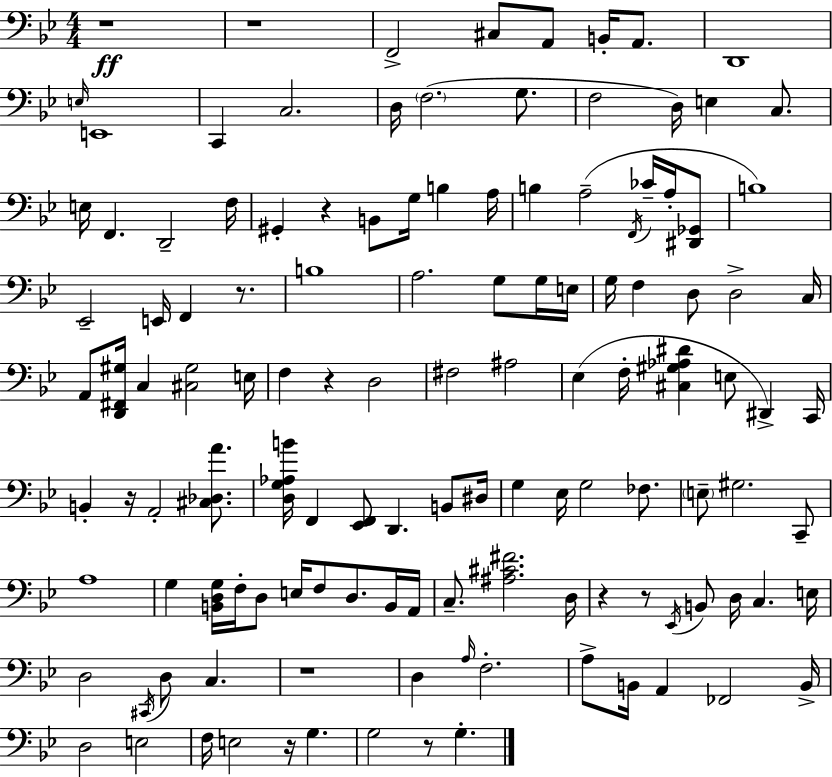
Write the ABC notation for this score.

X:1
T:
M:4/4
L:1/8
K:Gm clef=bass
!ff!z8 | z8 | !accent!F,,4 ^C, A,, .=B,,/2 A,,3/2 | D,,8 |
{=E,/2} =E,,8 | C,,2 C,6 | D,/2 (F,6 G,3/2 | F,4 D,/2) =E,2 C,3/2 |
=E,/2 F,,3 !tenuto!D,,4 F,/2 | .^G,,2 z2 =B,, =G,/2 =B,2 A,/2 | =B,2 (!tenuto!A,4 {/F,,/2} !tenuto!_C/2 .A,/2 [^D,,_G,,] | =B,8) |
!tenuto!E,,4 =E,,/2 F,,2 z3/2 | =B,8 | A,6 G, G,/2 =E,/2 | G,/2 F,2 D, !accent!D,4 C,/2 |
A,, [D,,^F,,^G,]/2 C,2 [^C,^G,]4 =E,/2 | F,2 z2 D,4 | ^F,4 ^A,4 | (E,2 .F,/2 [^C,^G,_A,^D]2 =E, !accent!^D,,2) =C,,/2 |
.=B,,2 z/2 .A,,4 [^C,_D,A]3/2 | [D,G,_A,=B]/2 F,,2 [E,,F,,] D,,3 =B,, ^D,/2 | G,2 E,/2 G,4 _F,3/2 | !tenuto!=E, ^G,6 !tenuto!C,, |
A,8 | G,2 [=B,,D,G,]/2 .F,/2 D, =E,/2 F, D,3/2 =B,,/2 A,,/2 | !tenuto!C,3/2 [^A,^C^F]6 D,/2 | z2 z {/E,,/2} =B,, D,/2 C,3 =E,/2 |
D,4 {/^C,,/2} D, =C,3 | z8 | D,2 {A,/2} .F,6 | !accent!A, =B,,/2 A,,2 _F,,4 !accent!=B,,/2 |
D,4 =E,4 | F,/2 =E,4 z/2 G,3 | G,4 z .G,3 |]